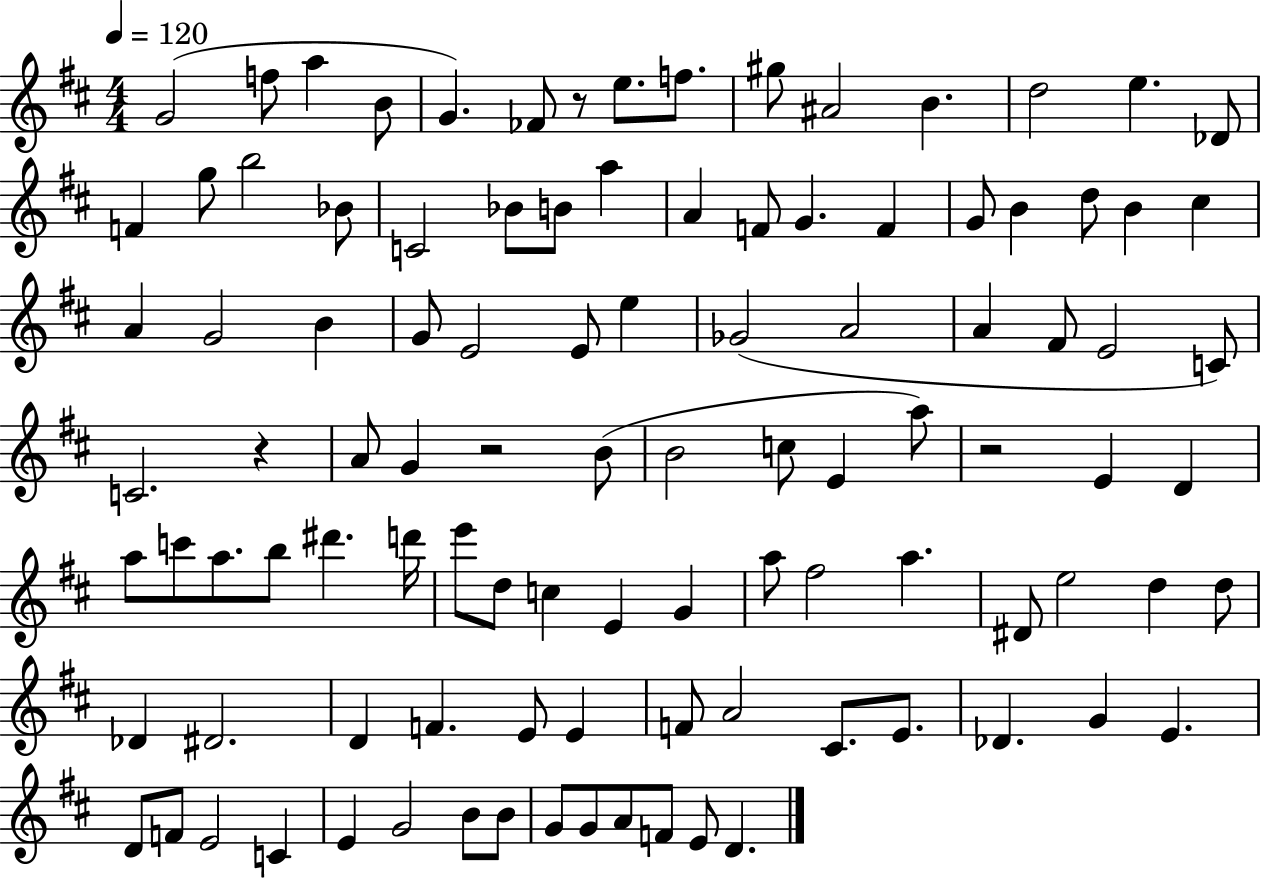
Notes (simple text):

G4/h F5/e A5/q B4/e G4/q. Fb4/e R/e E5/e. F5/e. G#5/e A#4/h B4/q. D5/h E5/q. Db4/e F4/q G5/e B5/h Bb4/e C4/h Bb4/e B4/e A5/q A4/q F4/e G4/q. F4/q G4/e B4/q D5/e B4/q C#5/q A4/q G4/h B4/q G4/e E4/h E4/e E5/q Gb4/h A4/h A4/q F#4/e E4/h C4/e C4/h. R/q A4/e G4/q R/h B4/e B4/h C5/e E4/q A5/e R/h E4/q D4/q A5/e C6/e A5/e. B5/e D#6/q. D6/s E6/e D5/e C5/q E4/q G4/q A5/e F#5/h A5/q. D#4/e E5/h D5/q D5/e Db4/q D#4/h. D4/q F4/q. E4/e E4/q F4/e A4/h C#4/e. E4/e. Db4/q. G4/q E4/q. D4/e F4/e E4/h C4/q E4/q G4/h B4/e B4/e G4/e G4/e A4/e F4/e E4/e D4/q.